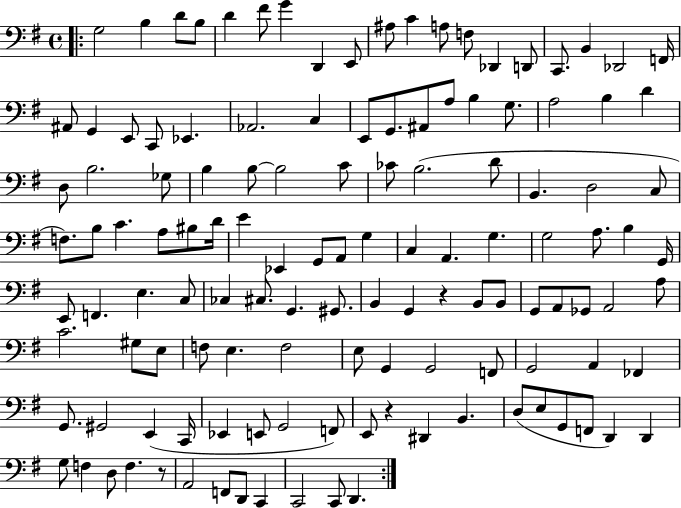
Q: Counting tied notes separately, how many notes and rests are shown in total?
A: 127